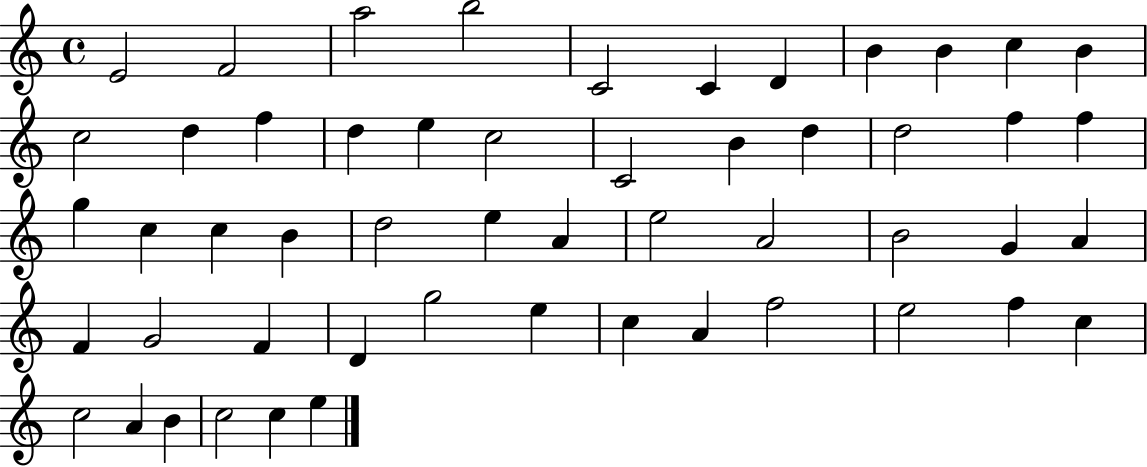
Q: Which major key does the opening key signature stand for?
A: C major